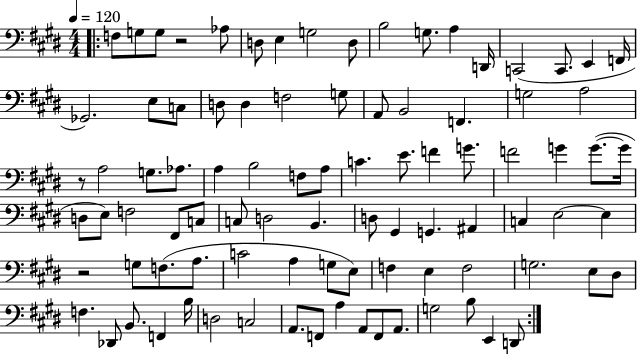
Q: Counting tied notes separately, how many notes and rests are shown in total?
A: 91